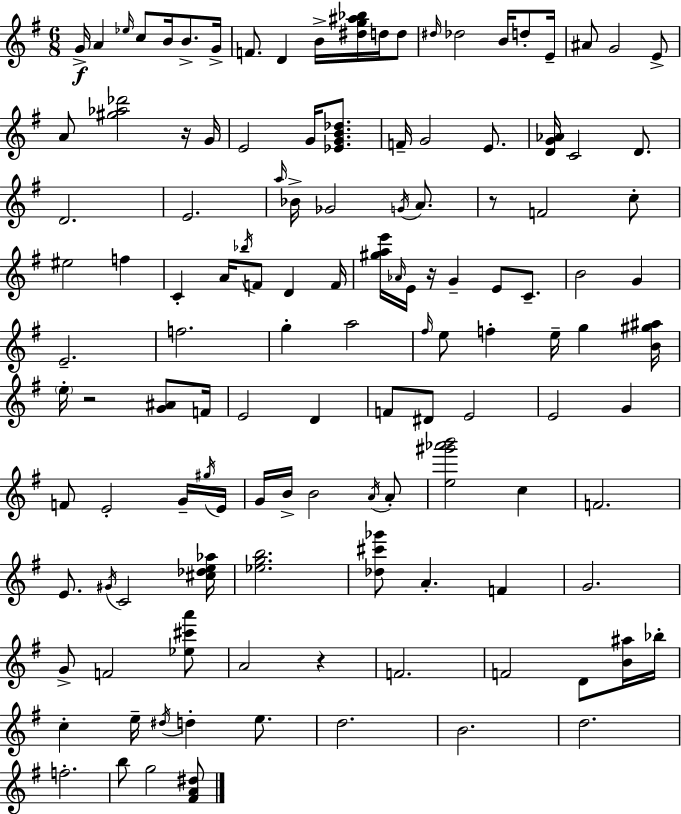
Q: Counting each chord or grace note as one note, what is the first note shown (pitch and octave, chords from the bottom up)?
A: G4